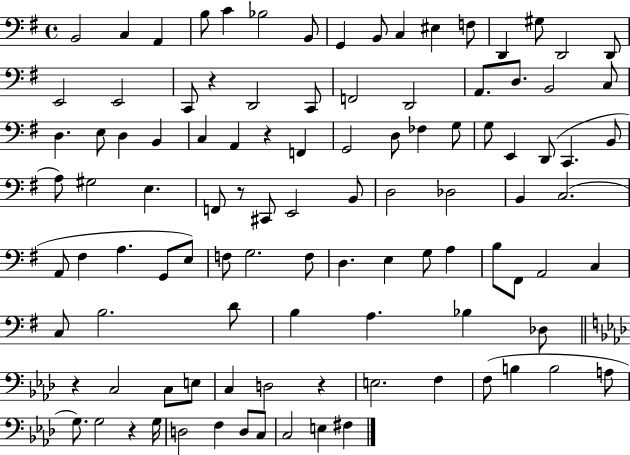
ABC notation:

X:1
T:
M:C
L:1/8
K:G clef=bass
B,,4 C,2 A,,2 | B, C2 _B,4 =B,, | G,,2 B,, C,2 ^E,2 =F, | D,,2 ^G, D,,4 D,, |
E,,4 E,,4 | C,, z2 D,,4 C,, | =F,,4 D,,4 | A,,3/2 D,3/2 B,,4 C, |
D,3 E, D,2 B,,2 | C,2 A,,2 z2 =F,,2 | G,,4 D, _F,2 G, | G, E,,2 (D,, C,,3 B,, |
A,) ^G,4 E,3 | =F,, z ^C,, E,,4 B,, | D,4 _D,4 | B,,2 (C,6 |
A,, F,2 A,3 G,, E,) | =F, G,6 =F, | D,3 E,2 G, A,2 | B, F,, A,,4 C,2 |
C, B,6 D | B,2 A,3 _B,2 _D, ||
K:Ab clef=bass
z2 C,4 C, =E, | C,2 =D,4 z2 | =E,6 F,2 | (F, =B,2 =B,4 =A, |
G,3/2) G,4 z2 G,/2 | =D,4 F,2 =D, C, | C,4 =E,2 ^F,2 |]